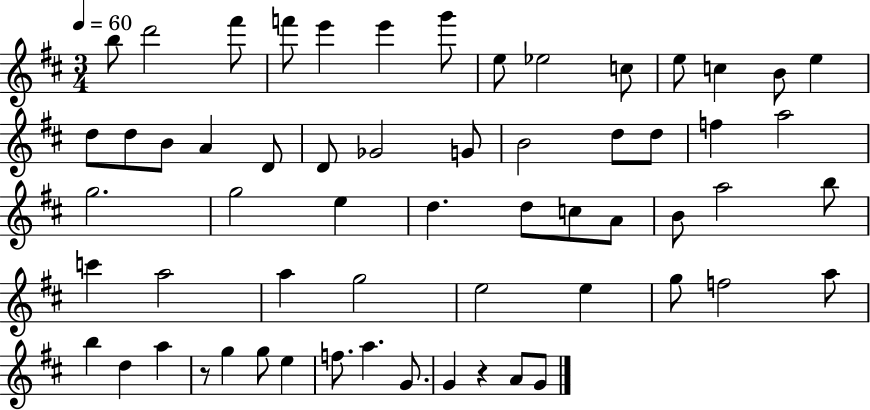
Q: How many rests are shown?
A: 2